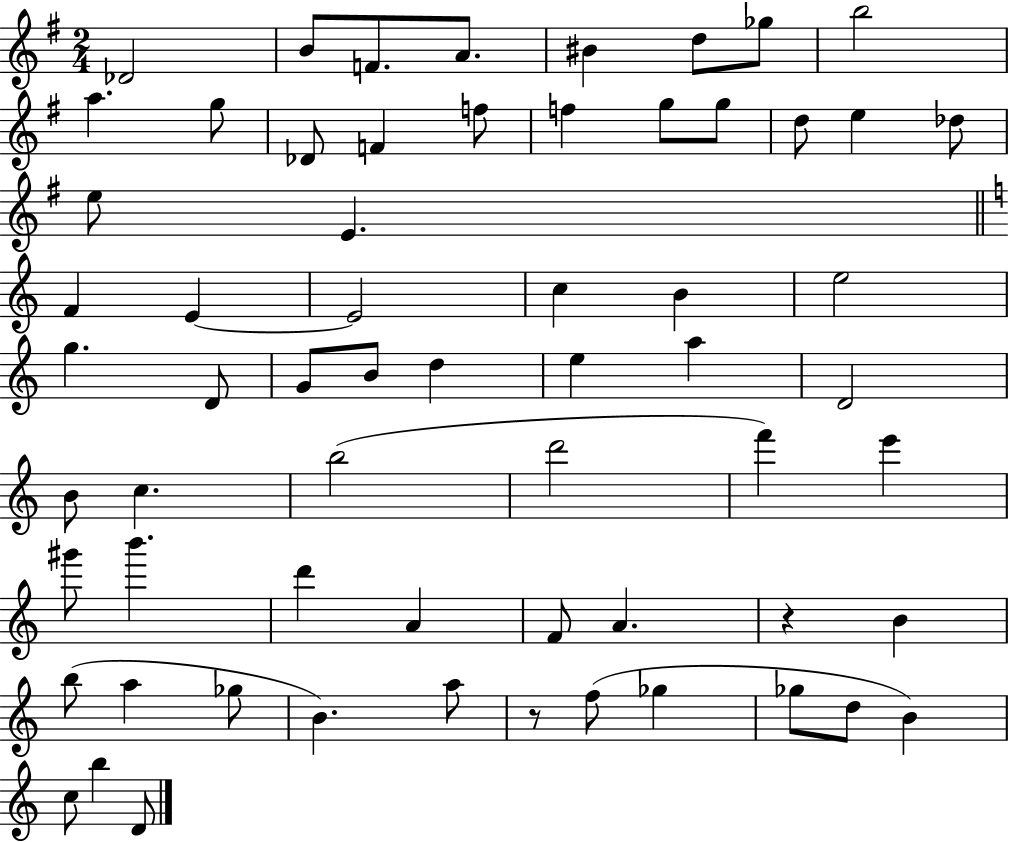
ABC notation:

X:1
T:
M:2/4
L:1/8
K:G
_D4 | B =F3/2 A3/2 | ^B2 d _g | b4 |
a3 g | _D =F2 =f | =f2 g g | d e2 _d |
e E3 ||
K:C
F2 E2- | E4 | c2 B2 | e4 |
g3 D | G B d2 | e2 a2 | D4 |
B c3 | (b4 | d'4 | f'2) e'2 |
^g' b'3 | d'2 A2 | F A3 | z2 B2 |
(b a2 _g | B3) a | z (f _g2 | _g d B2) |
c b2 D |]